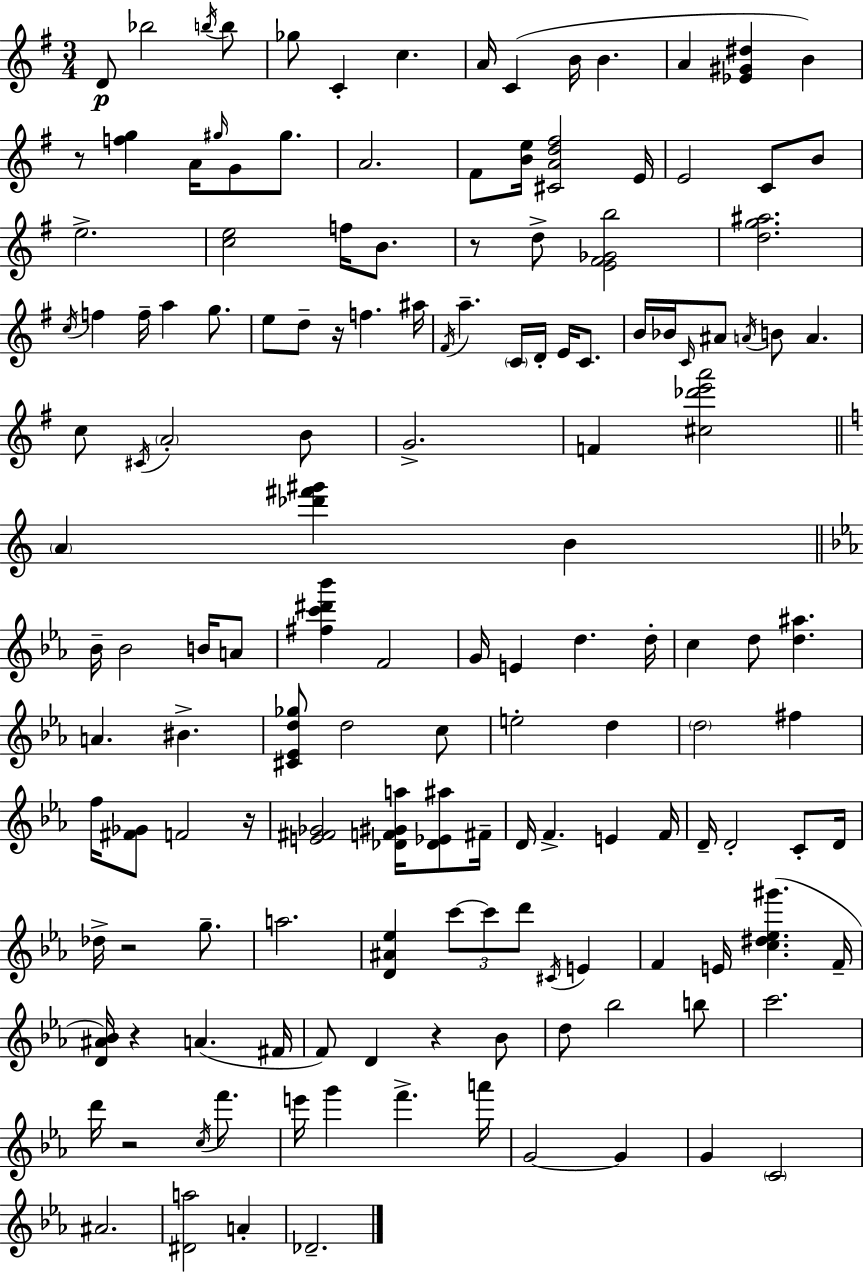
D4/e Bb5/h {B5/s} B5/e Gb5/e C4/q C5/q. A4/s C4/q B4/s B4/q. A4/q [Eb4,G#4,D#5]/q B4/q R/e [F5,G5]/q A4/s {G#5/s} G4/e G#5/e. A4/h. F#4/e [B4,E5]/s [C#4,A4,D5,F#5]/h E4/s E4/h C4/e B4/e E5/h. [C5,E5]/h F5/s B4/e. R/e D5/e [E4,F#4,Gb4,B5]/h [D5,G5,A#5]/h. {C5/s} F5/q F5/s A5/q G5/e. E5/e D5/e R/s F5/q. A#5/s {F#4/s} A5/q. C4/s D4/s E4/s C4/e. B4/s Bb4/s {C4/s} A#4/e {A4/s} B4/e A4/q. C5/e {C#4/s} A4/h B4/e G4/h. F4/q [C#5,Db6,E6,A6]/h A4/q [Db6,F#6,G#6]/q B4/q Bb4/s Bb4/h B4/s A4/e [F#5,C6,D#6,Bb6]/q F4/h G4/s E4/q D5/q. D5/s C5/q D5/e [D5,A#5]/q. A4/q. B#4/q. [C#4,Eb4,D5,Gb5]/e D5/h C5/e E5/h D5/q D5/h F#5/q F5/s [F#4,Gb4]/e F4/h R/s [E4,F#4,Gb4]/h [Db4,F4,G#4,A5]/s [Db4,Eb4,A#5]/e F#4/s D4/s F4/q. E4/q F4/s D4/s D4/h C4/e D4/s Db5/s R/h G5/e. A5/h. [D4,A#4,Eb5]/q 3(C6/e C6/e D6/e) {C#4/s} E4/q F4/q E4/s [C5,D#5,Eb5,G#6]/q. F4/s [D4,A#4,Bb4]/s R/q A4/q. F#4/s F4/e D4/q R/q Bb4/e D5/e Bb5/h B5/e C6/h. D6/s R/h {C5/s} F6/e. E6/s G6/q F6/q. A6/s G4/h G4/q G4/q C4/h A#4/h. [D#4,A5]/h A4/q Db4/h.